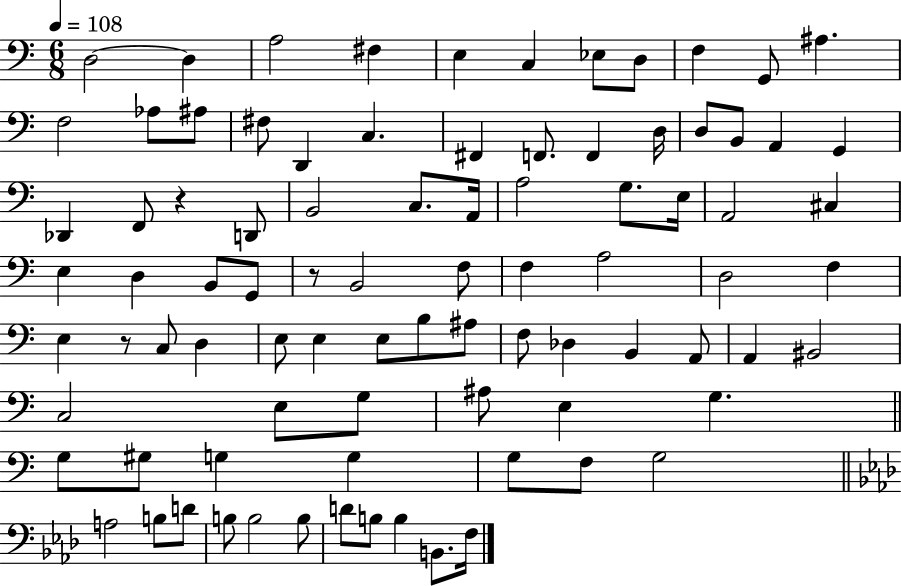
X:1
T:
M:6/8
L:1/8
Q:1/4=108
K:C clef=bass
D,4- D,2 | A,4 ^F,2 | E,2 C,2 _E, D, | F,2 G,, ^A,3 |
F,4 _A, ^A, | ^F, D,,2 C,3 | ^F,,2 =F,,3/2 =F,,2 D,/2 | D, B,, A,,2 G,,2 |
_D,,2 F,, z2 =D,, | B,,4 C,3/2 A,,/2 | A,4 G,3/2 E,/2 | A,,4 ^C,2 |
E,2 D,2 B,, G,, | z B,,4 F, | F,2 A,4 | D,4 F,2 |
E,2 z C, D,2 | E, E,2 E, B, ^A, | F, _D,2 B,,2 A,, | A,,2 ^B,,4 |
C,4 E, G, | ^A, E,2 G,3 ||
K:Am clef=bass
G, ^G, =G,2 =G,2 | G, F, G,4 ||
K:Fm clef=bass
=A,4 =B, =D | =B, =B,4 =B, | =D =B, =B,2 =B,,3/2 F,/2 |]